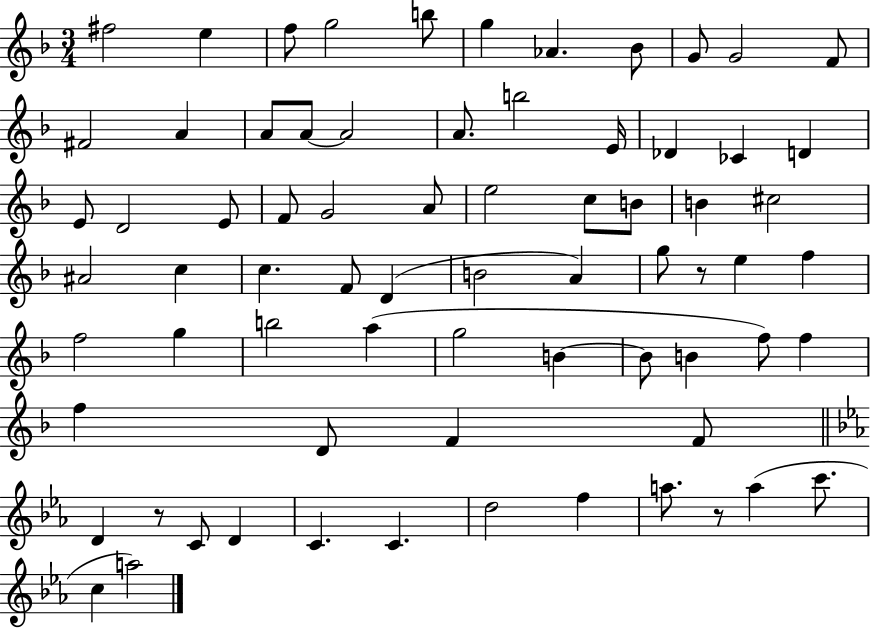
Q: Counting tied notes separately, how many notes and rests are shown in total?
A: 72